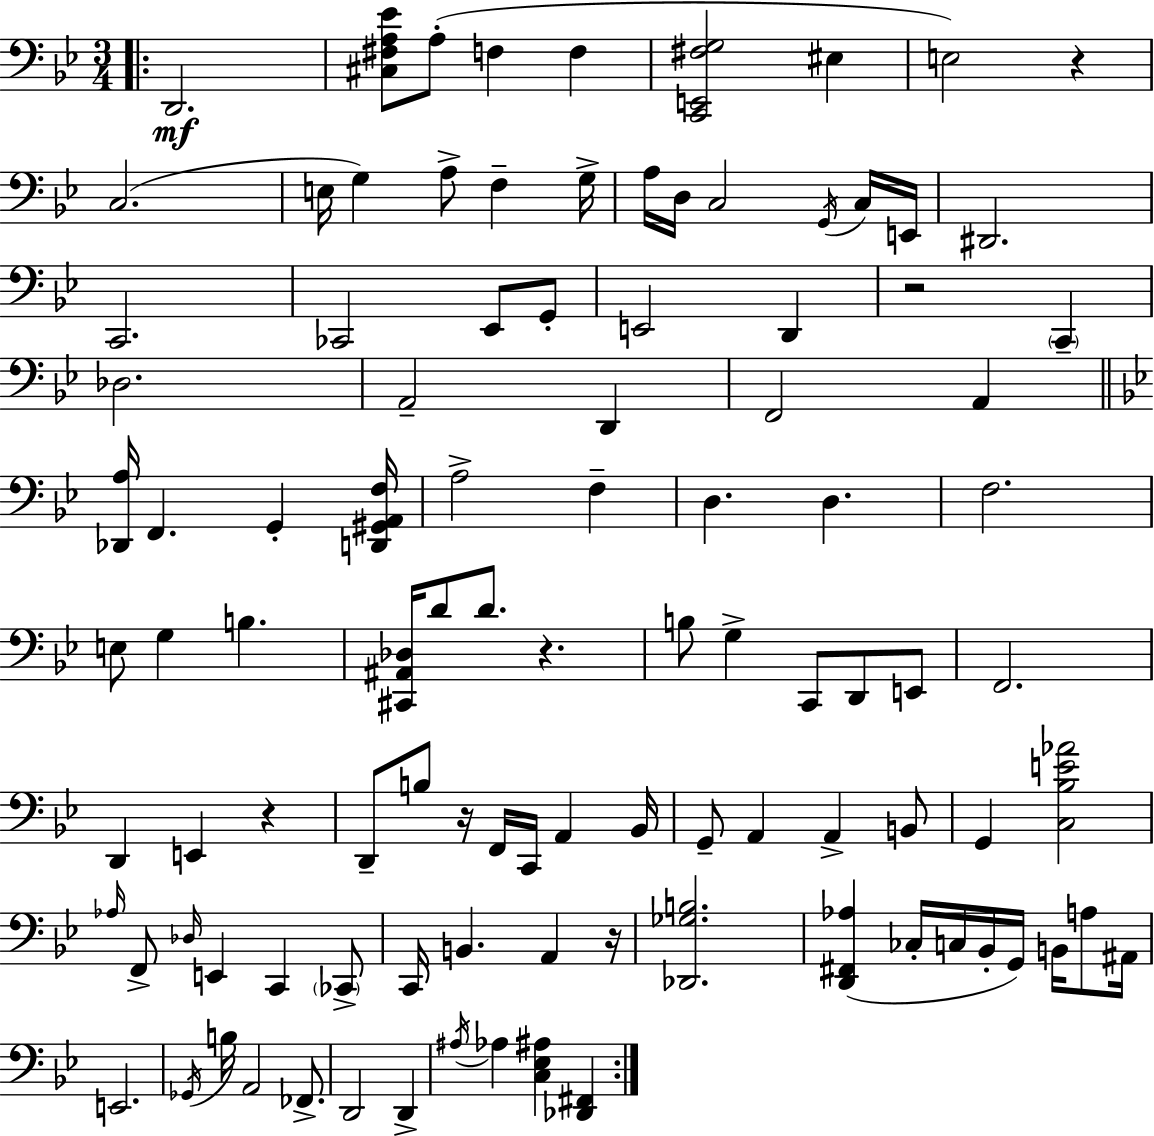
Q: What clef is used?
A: bass